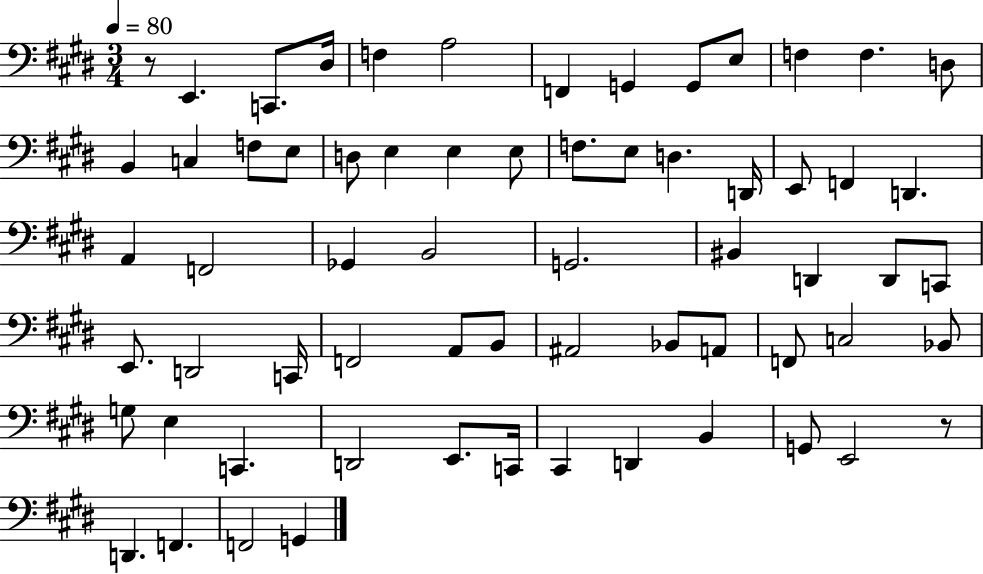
R/e E2/q. C2/e. D#3/s F3/q A3/h F2/q G2/q G2/e E3/e F3/q F3/q. D3/e B2/q C3/q F3/e E3/e D3/e E3/q E3/q E3/e F3/e. E3/e D3/q. D2/s E2/e F2/q D2/q. A2/q F2/h Gb2/q B2/h G2/h. B#2/q D2/q D2/e C2/e E2/e. D2/h C2/s F2/h A2/e B2/e A#2/h Bb2/e A2/e F2/e C3/h Bb2/e G3/e E3/q C2/q. D2/h E2/e. C2/s C#2/q D2/q B2/q G2/e E2/h R/e D2/q. F2/q. F2/h G2/q